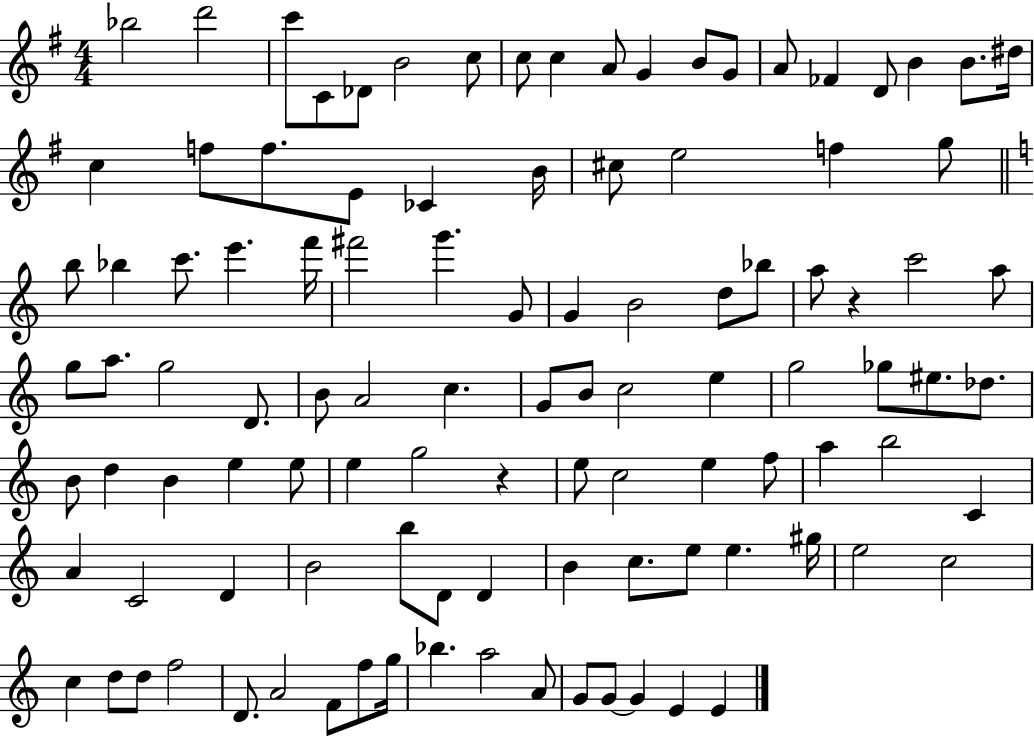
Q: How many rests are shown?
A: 2